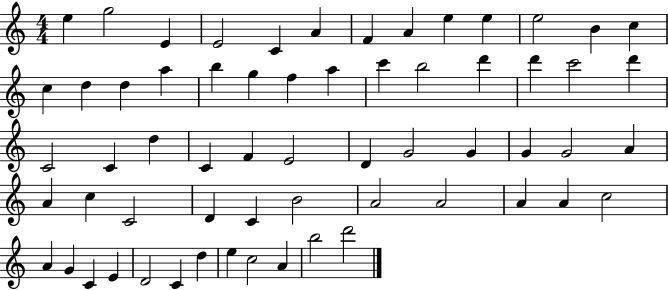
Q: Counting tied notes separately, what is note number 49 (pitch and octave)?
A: A4